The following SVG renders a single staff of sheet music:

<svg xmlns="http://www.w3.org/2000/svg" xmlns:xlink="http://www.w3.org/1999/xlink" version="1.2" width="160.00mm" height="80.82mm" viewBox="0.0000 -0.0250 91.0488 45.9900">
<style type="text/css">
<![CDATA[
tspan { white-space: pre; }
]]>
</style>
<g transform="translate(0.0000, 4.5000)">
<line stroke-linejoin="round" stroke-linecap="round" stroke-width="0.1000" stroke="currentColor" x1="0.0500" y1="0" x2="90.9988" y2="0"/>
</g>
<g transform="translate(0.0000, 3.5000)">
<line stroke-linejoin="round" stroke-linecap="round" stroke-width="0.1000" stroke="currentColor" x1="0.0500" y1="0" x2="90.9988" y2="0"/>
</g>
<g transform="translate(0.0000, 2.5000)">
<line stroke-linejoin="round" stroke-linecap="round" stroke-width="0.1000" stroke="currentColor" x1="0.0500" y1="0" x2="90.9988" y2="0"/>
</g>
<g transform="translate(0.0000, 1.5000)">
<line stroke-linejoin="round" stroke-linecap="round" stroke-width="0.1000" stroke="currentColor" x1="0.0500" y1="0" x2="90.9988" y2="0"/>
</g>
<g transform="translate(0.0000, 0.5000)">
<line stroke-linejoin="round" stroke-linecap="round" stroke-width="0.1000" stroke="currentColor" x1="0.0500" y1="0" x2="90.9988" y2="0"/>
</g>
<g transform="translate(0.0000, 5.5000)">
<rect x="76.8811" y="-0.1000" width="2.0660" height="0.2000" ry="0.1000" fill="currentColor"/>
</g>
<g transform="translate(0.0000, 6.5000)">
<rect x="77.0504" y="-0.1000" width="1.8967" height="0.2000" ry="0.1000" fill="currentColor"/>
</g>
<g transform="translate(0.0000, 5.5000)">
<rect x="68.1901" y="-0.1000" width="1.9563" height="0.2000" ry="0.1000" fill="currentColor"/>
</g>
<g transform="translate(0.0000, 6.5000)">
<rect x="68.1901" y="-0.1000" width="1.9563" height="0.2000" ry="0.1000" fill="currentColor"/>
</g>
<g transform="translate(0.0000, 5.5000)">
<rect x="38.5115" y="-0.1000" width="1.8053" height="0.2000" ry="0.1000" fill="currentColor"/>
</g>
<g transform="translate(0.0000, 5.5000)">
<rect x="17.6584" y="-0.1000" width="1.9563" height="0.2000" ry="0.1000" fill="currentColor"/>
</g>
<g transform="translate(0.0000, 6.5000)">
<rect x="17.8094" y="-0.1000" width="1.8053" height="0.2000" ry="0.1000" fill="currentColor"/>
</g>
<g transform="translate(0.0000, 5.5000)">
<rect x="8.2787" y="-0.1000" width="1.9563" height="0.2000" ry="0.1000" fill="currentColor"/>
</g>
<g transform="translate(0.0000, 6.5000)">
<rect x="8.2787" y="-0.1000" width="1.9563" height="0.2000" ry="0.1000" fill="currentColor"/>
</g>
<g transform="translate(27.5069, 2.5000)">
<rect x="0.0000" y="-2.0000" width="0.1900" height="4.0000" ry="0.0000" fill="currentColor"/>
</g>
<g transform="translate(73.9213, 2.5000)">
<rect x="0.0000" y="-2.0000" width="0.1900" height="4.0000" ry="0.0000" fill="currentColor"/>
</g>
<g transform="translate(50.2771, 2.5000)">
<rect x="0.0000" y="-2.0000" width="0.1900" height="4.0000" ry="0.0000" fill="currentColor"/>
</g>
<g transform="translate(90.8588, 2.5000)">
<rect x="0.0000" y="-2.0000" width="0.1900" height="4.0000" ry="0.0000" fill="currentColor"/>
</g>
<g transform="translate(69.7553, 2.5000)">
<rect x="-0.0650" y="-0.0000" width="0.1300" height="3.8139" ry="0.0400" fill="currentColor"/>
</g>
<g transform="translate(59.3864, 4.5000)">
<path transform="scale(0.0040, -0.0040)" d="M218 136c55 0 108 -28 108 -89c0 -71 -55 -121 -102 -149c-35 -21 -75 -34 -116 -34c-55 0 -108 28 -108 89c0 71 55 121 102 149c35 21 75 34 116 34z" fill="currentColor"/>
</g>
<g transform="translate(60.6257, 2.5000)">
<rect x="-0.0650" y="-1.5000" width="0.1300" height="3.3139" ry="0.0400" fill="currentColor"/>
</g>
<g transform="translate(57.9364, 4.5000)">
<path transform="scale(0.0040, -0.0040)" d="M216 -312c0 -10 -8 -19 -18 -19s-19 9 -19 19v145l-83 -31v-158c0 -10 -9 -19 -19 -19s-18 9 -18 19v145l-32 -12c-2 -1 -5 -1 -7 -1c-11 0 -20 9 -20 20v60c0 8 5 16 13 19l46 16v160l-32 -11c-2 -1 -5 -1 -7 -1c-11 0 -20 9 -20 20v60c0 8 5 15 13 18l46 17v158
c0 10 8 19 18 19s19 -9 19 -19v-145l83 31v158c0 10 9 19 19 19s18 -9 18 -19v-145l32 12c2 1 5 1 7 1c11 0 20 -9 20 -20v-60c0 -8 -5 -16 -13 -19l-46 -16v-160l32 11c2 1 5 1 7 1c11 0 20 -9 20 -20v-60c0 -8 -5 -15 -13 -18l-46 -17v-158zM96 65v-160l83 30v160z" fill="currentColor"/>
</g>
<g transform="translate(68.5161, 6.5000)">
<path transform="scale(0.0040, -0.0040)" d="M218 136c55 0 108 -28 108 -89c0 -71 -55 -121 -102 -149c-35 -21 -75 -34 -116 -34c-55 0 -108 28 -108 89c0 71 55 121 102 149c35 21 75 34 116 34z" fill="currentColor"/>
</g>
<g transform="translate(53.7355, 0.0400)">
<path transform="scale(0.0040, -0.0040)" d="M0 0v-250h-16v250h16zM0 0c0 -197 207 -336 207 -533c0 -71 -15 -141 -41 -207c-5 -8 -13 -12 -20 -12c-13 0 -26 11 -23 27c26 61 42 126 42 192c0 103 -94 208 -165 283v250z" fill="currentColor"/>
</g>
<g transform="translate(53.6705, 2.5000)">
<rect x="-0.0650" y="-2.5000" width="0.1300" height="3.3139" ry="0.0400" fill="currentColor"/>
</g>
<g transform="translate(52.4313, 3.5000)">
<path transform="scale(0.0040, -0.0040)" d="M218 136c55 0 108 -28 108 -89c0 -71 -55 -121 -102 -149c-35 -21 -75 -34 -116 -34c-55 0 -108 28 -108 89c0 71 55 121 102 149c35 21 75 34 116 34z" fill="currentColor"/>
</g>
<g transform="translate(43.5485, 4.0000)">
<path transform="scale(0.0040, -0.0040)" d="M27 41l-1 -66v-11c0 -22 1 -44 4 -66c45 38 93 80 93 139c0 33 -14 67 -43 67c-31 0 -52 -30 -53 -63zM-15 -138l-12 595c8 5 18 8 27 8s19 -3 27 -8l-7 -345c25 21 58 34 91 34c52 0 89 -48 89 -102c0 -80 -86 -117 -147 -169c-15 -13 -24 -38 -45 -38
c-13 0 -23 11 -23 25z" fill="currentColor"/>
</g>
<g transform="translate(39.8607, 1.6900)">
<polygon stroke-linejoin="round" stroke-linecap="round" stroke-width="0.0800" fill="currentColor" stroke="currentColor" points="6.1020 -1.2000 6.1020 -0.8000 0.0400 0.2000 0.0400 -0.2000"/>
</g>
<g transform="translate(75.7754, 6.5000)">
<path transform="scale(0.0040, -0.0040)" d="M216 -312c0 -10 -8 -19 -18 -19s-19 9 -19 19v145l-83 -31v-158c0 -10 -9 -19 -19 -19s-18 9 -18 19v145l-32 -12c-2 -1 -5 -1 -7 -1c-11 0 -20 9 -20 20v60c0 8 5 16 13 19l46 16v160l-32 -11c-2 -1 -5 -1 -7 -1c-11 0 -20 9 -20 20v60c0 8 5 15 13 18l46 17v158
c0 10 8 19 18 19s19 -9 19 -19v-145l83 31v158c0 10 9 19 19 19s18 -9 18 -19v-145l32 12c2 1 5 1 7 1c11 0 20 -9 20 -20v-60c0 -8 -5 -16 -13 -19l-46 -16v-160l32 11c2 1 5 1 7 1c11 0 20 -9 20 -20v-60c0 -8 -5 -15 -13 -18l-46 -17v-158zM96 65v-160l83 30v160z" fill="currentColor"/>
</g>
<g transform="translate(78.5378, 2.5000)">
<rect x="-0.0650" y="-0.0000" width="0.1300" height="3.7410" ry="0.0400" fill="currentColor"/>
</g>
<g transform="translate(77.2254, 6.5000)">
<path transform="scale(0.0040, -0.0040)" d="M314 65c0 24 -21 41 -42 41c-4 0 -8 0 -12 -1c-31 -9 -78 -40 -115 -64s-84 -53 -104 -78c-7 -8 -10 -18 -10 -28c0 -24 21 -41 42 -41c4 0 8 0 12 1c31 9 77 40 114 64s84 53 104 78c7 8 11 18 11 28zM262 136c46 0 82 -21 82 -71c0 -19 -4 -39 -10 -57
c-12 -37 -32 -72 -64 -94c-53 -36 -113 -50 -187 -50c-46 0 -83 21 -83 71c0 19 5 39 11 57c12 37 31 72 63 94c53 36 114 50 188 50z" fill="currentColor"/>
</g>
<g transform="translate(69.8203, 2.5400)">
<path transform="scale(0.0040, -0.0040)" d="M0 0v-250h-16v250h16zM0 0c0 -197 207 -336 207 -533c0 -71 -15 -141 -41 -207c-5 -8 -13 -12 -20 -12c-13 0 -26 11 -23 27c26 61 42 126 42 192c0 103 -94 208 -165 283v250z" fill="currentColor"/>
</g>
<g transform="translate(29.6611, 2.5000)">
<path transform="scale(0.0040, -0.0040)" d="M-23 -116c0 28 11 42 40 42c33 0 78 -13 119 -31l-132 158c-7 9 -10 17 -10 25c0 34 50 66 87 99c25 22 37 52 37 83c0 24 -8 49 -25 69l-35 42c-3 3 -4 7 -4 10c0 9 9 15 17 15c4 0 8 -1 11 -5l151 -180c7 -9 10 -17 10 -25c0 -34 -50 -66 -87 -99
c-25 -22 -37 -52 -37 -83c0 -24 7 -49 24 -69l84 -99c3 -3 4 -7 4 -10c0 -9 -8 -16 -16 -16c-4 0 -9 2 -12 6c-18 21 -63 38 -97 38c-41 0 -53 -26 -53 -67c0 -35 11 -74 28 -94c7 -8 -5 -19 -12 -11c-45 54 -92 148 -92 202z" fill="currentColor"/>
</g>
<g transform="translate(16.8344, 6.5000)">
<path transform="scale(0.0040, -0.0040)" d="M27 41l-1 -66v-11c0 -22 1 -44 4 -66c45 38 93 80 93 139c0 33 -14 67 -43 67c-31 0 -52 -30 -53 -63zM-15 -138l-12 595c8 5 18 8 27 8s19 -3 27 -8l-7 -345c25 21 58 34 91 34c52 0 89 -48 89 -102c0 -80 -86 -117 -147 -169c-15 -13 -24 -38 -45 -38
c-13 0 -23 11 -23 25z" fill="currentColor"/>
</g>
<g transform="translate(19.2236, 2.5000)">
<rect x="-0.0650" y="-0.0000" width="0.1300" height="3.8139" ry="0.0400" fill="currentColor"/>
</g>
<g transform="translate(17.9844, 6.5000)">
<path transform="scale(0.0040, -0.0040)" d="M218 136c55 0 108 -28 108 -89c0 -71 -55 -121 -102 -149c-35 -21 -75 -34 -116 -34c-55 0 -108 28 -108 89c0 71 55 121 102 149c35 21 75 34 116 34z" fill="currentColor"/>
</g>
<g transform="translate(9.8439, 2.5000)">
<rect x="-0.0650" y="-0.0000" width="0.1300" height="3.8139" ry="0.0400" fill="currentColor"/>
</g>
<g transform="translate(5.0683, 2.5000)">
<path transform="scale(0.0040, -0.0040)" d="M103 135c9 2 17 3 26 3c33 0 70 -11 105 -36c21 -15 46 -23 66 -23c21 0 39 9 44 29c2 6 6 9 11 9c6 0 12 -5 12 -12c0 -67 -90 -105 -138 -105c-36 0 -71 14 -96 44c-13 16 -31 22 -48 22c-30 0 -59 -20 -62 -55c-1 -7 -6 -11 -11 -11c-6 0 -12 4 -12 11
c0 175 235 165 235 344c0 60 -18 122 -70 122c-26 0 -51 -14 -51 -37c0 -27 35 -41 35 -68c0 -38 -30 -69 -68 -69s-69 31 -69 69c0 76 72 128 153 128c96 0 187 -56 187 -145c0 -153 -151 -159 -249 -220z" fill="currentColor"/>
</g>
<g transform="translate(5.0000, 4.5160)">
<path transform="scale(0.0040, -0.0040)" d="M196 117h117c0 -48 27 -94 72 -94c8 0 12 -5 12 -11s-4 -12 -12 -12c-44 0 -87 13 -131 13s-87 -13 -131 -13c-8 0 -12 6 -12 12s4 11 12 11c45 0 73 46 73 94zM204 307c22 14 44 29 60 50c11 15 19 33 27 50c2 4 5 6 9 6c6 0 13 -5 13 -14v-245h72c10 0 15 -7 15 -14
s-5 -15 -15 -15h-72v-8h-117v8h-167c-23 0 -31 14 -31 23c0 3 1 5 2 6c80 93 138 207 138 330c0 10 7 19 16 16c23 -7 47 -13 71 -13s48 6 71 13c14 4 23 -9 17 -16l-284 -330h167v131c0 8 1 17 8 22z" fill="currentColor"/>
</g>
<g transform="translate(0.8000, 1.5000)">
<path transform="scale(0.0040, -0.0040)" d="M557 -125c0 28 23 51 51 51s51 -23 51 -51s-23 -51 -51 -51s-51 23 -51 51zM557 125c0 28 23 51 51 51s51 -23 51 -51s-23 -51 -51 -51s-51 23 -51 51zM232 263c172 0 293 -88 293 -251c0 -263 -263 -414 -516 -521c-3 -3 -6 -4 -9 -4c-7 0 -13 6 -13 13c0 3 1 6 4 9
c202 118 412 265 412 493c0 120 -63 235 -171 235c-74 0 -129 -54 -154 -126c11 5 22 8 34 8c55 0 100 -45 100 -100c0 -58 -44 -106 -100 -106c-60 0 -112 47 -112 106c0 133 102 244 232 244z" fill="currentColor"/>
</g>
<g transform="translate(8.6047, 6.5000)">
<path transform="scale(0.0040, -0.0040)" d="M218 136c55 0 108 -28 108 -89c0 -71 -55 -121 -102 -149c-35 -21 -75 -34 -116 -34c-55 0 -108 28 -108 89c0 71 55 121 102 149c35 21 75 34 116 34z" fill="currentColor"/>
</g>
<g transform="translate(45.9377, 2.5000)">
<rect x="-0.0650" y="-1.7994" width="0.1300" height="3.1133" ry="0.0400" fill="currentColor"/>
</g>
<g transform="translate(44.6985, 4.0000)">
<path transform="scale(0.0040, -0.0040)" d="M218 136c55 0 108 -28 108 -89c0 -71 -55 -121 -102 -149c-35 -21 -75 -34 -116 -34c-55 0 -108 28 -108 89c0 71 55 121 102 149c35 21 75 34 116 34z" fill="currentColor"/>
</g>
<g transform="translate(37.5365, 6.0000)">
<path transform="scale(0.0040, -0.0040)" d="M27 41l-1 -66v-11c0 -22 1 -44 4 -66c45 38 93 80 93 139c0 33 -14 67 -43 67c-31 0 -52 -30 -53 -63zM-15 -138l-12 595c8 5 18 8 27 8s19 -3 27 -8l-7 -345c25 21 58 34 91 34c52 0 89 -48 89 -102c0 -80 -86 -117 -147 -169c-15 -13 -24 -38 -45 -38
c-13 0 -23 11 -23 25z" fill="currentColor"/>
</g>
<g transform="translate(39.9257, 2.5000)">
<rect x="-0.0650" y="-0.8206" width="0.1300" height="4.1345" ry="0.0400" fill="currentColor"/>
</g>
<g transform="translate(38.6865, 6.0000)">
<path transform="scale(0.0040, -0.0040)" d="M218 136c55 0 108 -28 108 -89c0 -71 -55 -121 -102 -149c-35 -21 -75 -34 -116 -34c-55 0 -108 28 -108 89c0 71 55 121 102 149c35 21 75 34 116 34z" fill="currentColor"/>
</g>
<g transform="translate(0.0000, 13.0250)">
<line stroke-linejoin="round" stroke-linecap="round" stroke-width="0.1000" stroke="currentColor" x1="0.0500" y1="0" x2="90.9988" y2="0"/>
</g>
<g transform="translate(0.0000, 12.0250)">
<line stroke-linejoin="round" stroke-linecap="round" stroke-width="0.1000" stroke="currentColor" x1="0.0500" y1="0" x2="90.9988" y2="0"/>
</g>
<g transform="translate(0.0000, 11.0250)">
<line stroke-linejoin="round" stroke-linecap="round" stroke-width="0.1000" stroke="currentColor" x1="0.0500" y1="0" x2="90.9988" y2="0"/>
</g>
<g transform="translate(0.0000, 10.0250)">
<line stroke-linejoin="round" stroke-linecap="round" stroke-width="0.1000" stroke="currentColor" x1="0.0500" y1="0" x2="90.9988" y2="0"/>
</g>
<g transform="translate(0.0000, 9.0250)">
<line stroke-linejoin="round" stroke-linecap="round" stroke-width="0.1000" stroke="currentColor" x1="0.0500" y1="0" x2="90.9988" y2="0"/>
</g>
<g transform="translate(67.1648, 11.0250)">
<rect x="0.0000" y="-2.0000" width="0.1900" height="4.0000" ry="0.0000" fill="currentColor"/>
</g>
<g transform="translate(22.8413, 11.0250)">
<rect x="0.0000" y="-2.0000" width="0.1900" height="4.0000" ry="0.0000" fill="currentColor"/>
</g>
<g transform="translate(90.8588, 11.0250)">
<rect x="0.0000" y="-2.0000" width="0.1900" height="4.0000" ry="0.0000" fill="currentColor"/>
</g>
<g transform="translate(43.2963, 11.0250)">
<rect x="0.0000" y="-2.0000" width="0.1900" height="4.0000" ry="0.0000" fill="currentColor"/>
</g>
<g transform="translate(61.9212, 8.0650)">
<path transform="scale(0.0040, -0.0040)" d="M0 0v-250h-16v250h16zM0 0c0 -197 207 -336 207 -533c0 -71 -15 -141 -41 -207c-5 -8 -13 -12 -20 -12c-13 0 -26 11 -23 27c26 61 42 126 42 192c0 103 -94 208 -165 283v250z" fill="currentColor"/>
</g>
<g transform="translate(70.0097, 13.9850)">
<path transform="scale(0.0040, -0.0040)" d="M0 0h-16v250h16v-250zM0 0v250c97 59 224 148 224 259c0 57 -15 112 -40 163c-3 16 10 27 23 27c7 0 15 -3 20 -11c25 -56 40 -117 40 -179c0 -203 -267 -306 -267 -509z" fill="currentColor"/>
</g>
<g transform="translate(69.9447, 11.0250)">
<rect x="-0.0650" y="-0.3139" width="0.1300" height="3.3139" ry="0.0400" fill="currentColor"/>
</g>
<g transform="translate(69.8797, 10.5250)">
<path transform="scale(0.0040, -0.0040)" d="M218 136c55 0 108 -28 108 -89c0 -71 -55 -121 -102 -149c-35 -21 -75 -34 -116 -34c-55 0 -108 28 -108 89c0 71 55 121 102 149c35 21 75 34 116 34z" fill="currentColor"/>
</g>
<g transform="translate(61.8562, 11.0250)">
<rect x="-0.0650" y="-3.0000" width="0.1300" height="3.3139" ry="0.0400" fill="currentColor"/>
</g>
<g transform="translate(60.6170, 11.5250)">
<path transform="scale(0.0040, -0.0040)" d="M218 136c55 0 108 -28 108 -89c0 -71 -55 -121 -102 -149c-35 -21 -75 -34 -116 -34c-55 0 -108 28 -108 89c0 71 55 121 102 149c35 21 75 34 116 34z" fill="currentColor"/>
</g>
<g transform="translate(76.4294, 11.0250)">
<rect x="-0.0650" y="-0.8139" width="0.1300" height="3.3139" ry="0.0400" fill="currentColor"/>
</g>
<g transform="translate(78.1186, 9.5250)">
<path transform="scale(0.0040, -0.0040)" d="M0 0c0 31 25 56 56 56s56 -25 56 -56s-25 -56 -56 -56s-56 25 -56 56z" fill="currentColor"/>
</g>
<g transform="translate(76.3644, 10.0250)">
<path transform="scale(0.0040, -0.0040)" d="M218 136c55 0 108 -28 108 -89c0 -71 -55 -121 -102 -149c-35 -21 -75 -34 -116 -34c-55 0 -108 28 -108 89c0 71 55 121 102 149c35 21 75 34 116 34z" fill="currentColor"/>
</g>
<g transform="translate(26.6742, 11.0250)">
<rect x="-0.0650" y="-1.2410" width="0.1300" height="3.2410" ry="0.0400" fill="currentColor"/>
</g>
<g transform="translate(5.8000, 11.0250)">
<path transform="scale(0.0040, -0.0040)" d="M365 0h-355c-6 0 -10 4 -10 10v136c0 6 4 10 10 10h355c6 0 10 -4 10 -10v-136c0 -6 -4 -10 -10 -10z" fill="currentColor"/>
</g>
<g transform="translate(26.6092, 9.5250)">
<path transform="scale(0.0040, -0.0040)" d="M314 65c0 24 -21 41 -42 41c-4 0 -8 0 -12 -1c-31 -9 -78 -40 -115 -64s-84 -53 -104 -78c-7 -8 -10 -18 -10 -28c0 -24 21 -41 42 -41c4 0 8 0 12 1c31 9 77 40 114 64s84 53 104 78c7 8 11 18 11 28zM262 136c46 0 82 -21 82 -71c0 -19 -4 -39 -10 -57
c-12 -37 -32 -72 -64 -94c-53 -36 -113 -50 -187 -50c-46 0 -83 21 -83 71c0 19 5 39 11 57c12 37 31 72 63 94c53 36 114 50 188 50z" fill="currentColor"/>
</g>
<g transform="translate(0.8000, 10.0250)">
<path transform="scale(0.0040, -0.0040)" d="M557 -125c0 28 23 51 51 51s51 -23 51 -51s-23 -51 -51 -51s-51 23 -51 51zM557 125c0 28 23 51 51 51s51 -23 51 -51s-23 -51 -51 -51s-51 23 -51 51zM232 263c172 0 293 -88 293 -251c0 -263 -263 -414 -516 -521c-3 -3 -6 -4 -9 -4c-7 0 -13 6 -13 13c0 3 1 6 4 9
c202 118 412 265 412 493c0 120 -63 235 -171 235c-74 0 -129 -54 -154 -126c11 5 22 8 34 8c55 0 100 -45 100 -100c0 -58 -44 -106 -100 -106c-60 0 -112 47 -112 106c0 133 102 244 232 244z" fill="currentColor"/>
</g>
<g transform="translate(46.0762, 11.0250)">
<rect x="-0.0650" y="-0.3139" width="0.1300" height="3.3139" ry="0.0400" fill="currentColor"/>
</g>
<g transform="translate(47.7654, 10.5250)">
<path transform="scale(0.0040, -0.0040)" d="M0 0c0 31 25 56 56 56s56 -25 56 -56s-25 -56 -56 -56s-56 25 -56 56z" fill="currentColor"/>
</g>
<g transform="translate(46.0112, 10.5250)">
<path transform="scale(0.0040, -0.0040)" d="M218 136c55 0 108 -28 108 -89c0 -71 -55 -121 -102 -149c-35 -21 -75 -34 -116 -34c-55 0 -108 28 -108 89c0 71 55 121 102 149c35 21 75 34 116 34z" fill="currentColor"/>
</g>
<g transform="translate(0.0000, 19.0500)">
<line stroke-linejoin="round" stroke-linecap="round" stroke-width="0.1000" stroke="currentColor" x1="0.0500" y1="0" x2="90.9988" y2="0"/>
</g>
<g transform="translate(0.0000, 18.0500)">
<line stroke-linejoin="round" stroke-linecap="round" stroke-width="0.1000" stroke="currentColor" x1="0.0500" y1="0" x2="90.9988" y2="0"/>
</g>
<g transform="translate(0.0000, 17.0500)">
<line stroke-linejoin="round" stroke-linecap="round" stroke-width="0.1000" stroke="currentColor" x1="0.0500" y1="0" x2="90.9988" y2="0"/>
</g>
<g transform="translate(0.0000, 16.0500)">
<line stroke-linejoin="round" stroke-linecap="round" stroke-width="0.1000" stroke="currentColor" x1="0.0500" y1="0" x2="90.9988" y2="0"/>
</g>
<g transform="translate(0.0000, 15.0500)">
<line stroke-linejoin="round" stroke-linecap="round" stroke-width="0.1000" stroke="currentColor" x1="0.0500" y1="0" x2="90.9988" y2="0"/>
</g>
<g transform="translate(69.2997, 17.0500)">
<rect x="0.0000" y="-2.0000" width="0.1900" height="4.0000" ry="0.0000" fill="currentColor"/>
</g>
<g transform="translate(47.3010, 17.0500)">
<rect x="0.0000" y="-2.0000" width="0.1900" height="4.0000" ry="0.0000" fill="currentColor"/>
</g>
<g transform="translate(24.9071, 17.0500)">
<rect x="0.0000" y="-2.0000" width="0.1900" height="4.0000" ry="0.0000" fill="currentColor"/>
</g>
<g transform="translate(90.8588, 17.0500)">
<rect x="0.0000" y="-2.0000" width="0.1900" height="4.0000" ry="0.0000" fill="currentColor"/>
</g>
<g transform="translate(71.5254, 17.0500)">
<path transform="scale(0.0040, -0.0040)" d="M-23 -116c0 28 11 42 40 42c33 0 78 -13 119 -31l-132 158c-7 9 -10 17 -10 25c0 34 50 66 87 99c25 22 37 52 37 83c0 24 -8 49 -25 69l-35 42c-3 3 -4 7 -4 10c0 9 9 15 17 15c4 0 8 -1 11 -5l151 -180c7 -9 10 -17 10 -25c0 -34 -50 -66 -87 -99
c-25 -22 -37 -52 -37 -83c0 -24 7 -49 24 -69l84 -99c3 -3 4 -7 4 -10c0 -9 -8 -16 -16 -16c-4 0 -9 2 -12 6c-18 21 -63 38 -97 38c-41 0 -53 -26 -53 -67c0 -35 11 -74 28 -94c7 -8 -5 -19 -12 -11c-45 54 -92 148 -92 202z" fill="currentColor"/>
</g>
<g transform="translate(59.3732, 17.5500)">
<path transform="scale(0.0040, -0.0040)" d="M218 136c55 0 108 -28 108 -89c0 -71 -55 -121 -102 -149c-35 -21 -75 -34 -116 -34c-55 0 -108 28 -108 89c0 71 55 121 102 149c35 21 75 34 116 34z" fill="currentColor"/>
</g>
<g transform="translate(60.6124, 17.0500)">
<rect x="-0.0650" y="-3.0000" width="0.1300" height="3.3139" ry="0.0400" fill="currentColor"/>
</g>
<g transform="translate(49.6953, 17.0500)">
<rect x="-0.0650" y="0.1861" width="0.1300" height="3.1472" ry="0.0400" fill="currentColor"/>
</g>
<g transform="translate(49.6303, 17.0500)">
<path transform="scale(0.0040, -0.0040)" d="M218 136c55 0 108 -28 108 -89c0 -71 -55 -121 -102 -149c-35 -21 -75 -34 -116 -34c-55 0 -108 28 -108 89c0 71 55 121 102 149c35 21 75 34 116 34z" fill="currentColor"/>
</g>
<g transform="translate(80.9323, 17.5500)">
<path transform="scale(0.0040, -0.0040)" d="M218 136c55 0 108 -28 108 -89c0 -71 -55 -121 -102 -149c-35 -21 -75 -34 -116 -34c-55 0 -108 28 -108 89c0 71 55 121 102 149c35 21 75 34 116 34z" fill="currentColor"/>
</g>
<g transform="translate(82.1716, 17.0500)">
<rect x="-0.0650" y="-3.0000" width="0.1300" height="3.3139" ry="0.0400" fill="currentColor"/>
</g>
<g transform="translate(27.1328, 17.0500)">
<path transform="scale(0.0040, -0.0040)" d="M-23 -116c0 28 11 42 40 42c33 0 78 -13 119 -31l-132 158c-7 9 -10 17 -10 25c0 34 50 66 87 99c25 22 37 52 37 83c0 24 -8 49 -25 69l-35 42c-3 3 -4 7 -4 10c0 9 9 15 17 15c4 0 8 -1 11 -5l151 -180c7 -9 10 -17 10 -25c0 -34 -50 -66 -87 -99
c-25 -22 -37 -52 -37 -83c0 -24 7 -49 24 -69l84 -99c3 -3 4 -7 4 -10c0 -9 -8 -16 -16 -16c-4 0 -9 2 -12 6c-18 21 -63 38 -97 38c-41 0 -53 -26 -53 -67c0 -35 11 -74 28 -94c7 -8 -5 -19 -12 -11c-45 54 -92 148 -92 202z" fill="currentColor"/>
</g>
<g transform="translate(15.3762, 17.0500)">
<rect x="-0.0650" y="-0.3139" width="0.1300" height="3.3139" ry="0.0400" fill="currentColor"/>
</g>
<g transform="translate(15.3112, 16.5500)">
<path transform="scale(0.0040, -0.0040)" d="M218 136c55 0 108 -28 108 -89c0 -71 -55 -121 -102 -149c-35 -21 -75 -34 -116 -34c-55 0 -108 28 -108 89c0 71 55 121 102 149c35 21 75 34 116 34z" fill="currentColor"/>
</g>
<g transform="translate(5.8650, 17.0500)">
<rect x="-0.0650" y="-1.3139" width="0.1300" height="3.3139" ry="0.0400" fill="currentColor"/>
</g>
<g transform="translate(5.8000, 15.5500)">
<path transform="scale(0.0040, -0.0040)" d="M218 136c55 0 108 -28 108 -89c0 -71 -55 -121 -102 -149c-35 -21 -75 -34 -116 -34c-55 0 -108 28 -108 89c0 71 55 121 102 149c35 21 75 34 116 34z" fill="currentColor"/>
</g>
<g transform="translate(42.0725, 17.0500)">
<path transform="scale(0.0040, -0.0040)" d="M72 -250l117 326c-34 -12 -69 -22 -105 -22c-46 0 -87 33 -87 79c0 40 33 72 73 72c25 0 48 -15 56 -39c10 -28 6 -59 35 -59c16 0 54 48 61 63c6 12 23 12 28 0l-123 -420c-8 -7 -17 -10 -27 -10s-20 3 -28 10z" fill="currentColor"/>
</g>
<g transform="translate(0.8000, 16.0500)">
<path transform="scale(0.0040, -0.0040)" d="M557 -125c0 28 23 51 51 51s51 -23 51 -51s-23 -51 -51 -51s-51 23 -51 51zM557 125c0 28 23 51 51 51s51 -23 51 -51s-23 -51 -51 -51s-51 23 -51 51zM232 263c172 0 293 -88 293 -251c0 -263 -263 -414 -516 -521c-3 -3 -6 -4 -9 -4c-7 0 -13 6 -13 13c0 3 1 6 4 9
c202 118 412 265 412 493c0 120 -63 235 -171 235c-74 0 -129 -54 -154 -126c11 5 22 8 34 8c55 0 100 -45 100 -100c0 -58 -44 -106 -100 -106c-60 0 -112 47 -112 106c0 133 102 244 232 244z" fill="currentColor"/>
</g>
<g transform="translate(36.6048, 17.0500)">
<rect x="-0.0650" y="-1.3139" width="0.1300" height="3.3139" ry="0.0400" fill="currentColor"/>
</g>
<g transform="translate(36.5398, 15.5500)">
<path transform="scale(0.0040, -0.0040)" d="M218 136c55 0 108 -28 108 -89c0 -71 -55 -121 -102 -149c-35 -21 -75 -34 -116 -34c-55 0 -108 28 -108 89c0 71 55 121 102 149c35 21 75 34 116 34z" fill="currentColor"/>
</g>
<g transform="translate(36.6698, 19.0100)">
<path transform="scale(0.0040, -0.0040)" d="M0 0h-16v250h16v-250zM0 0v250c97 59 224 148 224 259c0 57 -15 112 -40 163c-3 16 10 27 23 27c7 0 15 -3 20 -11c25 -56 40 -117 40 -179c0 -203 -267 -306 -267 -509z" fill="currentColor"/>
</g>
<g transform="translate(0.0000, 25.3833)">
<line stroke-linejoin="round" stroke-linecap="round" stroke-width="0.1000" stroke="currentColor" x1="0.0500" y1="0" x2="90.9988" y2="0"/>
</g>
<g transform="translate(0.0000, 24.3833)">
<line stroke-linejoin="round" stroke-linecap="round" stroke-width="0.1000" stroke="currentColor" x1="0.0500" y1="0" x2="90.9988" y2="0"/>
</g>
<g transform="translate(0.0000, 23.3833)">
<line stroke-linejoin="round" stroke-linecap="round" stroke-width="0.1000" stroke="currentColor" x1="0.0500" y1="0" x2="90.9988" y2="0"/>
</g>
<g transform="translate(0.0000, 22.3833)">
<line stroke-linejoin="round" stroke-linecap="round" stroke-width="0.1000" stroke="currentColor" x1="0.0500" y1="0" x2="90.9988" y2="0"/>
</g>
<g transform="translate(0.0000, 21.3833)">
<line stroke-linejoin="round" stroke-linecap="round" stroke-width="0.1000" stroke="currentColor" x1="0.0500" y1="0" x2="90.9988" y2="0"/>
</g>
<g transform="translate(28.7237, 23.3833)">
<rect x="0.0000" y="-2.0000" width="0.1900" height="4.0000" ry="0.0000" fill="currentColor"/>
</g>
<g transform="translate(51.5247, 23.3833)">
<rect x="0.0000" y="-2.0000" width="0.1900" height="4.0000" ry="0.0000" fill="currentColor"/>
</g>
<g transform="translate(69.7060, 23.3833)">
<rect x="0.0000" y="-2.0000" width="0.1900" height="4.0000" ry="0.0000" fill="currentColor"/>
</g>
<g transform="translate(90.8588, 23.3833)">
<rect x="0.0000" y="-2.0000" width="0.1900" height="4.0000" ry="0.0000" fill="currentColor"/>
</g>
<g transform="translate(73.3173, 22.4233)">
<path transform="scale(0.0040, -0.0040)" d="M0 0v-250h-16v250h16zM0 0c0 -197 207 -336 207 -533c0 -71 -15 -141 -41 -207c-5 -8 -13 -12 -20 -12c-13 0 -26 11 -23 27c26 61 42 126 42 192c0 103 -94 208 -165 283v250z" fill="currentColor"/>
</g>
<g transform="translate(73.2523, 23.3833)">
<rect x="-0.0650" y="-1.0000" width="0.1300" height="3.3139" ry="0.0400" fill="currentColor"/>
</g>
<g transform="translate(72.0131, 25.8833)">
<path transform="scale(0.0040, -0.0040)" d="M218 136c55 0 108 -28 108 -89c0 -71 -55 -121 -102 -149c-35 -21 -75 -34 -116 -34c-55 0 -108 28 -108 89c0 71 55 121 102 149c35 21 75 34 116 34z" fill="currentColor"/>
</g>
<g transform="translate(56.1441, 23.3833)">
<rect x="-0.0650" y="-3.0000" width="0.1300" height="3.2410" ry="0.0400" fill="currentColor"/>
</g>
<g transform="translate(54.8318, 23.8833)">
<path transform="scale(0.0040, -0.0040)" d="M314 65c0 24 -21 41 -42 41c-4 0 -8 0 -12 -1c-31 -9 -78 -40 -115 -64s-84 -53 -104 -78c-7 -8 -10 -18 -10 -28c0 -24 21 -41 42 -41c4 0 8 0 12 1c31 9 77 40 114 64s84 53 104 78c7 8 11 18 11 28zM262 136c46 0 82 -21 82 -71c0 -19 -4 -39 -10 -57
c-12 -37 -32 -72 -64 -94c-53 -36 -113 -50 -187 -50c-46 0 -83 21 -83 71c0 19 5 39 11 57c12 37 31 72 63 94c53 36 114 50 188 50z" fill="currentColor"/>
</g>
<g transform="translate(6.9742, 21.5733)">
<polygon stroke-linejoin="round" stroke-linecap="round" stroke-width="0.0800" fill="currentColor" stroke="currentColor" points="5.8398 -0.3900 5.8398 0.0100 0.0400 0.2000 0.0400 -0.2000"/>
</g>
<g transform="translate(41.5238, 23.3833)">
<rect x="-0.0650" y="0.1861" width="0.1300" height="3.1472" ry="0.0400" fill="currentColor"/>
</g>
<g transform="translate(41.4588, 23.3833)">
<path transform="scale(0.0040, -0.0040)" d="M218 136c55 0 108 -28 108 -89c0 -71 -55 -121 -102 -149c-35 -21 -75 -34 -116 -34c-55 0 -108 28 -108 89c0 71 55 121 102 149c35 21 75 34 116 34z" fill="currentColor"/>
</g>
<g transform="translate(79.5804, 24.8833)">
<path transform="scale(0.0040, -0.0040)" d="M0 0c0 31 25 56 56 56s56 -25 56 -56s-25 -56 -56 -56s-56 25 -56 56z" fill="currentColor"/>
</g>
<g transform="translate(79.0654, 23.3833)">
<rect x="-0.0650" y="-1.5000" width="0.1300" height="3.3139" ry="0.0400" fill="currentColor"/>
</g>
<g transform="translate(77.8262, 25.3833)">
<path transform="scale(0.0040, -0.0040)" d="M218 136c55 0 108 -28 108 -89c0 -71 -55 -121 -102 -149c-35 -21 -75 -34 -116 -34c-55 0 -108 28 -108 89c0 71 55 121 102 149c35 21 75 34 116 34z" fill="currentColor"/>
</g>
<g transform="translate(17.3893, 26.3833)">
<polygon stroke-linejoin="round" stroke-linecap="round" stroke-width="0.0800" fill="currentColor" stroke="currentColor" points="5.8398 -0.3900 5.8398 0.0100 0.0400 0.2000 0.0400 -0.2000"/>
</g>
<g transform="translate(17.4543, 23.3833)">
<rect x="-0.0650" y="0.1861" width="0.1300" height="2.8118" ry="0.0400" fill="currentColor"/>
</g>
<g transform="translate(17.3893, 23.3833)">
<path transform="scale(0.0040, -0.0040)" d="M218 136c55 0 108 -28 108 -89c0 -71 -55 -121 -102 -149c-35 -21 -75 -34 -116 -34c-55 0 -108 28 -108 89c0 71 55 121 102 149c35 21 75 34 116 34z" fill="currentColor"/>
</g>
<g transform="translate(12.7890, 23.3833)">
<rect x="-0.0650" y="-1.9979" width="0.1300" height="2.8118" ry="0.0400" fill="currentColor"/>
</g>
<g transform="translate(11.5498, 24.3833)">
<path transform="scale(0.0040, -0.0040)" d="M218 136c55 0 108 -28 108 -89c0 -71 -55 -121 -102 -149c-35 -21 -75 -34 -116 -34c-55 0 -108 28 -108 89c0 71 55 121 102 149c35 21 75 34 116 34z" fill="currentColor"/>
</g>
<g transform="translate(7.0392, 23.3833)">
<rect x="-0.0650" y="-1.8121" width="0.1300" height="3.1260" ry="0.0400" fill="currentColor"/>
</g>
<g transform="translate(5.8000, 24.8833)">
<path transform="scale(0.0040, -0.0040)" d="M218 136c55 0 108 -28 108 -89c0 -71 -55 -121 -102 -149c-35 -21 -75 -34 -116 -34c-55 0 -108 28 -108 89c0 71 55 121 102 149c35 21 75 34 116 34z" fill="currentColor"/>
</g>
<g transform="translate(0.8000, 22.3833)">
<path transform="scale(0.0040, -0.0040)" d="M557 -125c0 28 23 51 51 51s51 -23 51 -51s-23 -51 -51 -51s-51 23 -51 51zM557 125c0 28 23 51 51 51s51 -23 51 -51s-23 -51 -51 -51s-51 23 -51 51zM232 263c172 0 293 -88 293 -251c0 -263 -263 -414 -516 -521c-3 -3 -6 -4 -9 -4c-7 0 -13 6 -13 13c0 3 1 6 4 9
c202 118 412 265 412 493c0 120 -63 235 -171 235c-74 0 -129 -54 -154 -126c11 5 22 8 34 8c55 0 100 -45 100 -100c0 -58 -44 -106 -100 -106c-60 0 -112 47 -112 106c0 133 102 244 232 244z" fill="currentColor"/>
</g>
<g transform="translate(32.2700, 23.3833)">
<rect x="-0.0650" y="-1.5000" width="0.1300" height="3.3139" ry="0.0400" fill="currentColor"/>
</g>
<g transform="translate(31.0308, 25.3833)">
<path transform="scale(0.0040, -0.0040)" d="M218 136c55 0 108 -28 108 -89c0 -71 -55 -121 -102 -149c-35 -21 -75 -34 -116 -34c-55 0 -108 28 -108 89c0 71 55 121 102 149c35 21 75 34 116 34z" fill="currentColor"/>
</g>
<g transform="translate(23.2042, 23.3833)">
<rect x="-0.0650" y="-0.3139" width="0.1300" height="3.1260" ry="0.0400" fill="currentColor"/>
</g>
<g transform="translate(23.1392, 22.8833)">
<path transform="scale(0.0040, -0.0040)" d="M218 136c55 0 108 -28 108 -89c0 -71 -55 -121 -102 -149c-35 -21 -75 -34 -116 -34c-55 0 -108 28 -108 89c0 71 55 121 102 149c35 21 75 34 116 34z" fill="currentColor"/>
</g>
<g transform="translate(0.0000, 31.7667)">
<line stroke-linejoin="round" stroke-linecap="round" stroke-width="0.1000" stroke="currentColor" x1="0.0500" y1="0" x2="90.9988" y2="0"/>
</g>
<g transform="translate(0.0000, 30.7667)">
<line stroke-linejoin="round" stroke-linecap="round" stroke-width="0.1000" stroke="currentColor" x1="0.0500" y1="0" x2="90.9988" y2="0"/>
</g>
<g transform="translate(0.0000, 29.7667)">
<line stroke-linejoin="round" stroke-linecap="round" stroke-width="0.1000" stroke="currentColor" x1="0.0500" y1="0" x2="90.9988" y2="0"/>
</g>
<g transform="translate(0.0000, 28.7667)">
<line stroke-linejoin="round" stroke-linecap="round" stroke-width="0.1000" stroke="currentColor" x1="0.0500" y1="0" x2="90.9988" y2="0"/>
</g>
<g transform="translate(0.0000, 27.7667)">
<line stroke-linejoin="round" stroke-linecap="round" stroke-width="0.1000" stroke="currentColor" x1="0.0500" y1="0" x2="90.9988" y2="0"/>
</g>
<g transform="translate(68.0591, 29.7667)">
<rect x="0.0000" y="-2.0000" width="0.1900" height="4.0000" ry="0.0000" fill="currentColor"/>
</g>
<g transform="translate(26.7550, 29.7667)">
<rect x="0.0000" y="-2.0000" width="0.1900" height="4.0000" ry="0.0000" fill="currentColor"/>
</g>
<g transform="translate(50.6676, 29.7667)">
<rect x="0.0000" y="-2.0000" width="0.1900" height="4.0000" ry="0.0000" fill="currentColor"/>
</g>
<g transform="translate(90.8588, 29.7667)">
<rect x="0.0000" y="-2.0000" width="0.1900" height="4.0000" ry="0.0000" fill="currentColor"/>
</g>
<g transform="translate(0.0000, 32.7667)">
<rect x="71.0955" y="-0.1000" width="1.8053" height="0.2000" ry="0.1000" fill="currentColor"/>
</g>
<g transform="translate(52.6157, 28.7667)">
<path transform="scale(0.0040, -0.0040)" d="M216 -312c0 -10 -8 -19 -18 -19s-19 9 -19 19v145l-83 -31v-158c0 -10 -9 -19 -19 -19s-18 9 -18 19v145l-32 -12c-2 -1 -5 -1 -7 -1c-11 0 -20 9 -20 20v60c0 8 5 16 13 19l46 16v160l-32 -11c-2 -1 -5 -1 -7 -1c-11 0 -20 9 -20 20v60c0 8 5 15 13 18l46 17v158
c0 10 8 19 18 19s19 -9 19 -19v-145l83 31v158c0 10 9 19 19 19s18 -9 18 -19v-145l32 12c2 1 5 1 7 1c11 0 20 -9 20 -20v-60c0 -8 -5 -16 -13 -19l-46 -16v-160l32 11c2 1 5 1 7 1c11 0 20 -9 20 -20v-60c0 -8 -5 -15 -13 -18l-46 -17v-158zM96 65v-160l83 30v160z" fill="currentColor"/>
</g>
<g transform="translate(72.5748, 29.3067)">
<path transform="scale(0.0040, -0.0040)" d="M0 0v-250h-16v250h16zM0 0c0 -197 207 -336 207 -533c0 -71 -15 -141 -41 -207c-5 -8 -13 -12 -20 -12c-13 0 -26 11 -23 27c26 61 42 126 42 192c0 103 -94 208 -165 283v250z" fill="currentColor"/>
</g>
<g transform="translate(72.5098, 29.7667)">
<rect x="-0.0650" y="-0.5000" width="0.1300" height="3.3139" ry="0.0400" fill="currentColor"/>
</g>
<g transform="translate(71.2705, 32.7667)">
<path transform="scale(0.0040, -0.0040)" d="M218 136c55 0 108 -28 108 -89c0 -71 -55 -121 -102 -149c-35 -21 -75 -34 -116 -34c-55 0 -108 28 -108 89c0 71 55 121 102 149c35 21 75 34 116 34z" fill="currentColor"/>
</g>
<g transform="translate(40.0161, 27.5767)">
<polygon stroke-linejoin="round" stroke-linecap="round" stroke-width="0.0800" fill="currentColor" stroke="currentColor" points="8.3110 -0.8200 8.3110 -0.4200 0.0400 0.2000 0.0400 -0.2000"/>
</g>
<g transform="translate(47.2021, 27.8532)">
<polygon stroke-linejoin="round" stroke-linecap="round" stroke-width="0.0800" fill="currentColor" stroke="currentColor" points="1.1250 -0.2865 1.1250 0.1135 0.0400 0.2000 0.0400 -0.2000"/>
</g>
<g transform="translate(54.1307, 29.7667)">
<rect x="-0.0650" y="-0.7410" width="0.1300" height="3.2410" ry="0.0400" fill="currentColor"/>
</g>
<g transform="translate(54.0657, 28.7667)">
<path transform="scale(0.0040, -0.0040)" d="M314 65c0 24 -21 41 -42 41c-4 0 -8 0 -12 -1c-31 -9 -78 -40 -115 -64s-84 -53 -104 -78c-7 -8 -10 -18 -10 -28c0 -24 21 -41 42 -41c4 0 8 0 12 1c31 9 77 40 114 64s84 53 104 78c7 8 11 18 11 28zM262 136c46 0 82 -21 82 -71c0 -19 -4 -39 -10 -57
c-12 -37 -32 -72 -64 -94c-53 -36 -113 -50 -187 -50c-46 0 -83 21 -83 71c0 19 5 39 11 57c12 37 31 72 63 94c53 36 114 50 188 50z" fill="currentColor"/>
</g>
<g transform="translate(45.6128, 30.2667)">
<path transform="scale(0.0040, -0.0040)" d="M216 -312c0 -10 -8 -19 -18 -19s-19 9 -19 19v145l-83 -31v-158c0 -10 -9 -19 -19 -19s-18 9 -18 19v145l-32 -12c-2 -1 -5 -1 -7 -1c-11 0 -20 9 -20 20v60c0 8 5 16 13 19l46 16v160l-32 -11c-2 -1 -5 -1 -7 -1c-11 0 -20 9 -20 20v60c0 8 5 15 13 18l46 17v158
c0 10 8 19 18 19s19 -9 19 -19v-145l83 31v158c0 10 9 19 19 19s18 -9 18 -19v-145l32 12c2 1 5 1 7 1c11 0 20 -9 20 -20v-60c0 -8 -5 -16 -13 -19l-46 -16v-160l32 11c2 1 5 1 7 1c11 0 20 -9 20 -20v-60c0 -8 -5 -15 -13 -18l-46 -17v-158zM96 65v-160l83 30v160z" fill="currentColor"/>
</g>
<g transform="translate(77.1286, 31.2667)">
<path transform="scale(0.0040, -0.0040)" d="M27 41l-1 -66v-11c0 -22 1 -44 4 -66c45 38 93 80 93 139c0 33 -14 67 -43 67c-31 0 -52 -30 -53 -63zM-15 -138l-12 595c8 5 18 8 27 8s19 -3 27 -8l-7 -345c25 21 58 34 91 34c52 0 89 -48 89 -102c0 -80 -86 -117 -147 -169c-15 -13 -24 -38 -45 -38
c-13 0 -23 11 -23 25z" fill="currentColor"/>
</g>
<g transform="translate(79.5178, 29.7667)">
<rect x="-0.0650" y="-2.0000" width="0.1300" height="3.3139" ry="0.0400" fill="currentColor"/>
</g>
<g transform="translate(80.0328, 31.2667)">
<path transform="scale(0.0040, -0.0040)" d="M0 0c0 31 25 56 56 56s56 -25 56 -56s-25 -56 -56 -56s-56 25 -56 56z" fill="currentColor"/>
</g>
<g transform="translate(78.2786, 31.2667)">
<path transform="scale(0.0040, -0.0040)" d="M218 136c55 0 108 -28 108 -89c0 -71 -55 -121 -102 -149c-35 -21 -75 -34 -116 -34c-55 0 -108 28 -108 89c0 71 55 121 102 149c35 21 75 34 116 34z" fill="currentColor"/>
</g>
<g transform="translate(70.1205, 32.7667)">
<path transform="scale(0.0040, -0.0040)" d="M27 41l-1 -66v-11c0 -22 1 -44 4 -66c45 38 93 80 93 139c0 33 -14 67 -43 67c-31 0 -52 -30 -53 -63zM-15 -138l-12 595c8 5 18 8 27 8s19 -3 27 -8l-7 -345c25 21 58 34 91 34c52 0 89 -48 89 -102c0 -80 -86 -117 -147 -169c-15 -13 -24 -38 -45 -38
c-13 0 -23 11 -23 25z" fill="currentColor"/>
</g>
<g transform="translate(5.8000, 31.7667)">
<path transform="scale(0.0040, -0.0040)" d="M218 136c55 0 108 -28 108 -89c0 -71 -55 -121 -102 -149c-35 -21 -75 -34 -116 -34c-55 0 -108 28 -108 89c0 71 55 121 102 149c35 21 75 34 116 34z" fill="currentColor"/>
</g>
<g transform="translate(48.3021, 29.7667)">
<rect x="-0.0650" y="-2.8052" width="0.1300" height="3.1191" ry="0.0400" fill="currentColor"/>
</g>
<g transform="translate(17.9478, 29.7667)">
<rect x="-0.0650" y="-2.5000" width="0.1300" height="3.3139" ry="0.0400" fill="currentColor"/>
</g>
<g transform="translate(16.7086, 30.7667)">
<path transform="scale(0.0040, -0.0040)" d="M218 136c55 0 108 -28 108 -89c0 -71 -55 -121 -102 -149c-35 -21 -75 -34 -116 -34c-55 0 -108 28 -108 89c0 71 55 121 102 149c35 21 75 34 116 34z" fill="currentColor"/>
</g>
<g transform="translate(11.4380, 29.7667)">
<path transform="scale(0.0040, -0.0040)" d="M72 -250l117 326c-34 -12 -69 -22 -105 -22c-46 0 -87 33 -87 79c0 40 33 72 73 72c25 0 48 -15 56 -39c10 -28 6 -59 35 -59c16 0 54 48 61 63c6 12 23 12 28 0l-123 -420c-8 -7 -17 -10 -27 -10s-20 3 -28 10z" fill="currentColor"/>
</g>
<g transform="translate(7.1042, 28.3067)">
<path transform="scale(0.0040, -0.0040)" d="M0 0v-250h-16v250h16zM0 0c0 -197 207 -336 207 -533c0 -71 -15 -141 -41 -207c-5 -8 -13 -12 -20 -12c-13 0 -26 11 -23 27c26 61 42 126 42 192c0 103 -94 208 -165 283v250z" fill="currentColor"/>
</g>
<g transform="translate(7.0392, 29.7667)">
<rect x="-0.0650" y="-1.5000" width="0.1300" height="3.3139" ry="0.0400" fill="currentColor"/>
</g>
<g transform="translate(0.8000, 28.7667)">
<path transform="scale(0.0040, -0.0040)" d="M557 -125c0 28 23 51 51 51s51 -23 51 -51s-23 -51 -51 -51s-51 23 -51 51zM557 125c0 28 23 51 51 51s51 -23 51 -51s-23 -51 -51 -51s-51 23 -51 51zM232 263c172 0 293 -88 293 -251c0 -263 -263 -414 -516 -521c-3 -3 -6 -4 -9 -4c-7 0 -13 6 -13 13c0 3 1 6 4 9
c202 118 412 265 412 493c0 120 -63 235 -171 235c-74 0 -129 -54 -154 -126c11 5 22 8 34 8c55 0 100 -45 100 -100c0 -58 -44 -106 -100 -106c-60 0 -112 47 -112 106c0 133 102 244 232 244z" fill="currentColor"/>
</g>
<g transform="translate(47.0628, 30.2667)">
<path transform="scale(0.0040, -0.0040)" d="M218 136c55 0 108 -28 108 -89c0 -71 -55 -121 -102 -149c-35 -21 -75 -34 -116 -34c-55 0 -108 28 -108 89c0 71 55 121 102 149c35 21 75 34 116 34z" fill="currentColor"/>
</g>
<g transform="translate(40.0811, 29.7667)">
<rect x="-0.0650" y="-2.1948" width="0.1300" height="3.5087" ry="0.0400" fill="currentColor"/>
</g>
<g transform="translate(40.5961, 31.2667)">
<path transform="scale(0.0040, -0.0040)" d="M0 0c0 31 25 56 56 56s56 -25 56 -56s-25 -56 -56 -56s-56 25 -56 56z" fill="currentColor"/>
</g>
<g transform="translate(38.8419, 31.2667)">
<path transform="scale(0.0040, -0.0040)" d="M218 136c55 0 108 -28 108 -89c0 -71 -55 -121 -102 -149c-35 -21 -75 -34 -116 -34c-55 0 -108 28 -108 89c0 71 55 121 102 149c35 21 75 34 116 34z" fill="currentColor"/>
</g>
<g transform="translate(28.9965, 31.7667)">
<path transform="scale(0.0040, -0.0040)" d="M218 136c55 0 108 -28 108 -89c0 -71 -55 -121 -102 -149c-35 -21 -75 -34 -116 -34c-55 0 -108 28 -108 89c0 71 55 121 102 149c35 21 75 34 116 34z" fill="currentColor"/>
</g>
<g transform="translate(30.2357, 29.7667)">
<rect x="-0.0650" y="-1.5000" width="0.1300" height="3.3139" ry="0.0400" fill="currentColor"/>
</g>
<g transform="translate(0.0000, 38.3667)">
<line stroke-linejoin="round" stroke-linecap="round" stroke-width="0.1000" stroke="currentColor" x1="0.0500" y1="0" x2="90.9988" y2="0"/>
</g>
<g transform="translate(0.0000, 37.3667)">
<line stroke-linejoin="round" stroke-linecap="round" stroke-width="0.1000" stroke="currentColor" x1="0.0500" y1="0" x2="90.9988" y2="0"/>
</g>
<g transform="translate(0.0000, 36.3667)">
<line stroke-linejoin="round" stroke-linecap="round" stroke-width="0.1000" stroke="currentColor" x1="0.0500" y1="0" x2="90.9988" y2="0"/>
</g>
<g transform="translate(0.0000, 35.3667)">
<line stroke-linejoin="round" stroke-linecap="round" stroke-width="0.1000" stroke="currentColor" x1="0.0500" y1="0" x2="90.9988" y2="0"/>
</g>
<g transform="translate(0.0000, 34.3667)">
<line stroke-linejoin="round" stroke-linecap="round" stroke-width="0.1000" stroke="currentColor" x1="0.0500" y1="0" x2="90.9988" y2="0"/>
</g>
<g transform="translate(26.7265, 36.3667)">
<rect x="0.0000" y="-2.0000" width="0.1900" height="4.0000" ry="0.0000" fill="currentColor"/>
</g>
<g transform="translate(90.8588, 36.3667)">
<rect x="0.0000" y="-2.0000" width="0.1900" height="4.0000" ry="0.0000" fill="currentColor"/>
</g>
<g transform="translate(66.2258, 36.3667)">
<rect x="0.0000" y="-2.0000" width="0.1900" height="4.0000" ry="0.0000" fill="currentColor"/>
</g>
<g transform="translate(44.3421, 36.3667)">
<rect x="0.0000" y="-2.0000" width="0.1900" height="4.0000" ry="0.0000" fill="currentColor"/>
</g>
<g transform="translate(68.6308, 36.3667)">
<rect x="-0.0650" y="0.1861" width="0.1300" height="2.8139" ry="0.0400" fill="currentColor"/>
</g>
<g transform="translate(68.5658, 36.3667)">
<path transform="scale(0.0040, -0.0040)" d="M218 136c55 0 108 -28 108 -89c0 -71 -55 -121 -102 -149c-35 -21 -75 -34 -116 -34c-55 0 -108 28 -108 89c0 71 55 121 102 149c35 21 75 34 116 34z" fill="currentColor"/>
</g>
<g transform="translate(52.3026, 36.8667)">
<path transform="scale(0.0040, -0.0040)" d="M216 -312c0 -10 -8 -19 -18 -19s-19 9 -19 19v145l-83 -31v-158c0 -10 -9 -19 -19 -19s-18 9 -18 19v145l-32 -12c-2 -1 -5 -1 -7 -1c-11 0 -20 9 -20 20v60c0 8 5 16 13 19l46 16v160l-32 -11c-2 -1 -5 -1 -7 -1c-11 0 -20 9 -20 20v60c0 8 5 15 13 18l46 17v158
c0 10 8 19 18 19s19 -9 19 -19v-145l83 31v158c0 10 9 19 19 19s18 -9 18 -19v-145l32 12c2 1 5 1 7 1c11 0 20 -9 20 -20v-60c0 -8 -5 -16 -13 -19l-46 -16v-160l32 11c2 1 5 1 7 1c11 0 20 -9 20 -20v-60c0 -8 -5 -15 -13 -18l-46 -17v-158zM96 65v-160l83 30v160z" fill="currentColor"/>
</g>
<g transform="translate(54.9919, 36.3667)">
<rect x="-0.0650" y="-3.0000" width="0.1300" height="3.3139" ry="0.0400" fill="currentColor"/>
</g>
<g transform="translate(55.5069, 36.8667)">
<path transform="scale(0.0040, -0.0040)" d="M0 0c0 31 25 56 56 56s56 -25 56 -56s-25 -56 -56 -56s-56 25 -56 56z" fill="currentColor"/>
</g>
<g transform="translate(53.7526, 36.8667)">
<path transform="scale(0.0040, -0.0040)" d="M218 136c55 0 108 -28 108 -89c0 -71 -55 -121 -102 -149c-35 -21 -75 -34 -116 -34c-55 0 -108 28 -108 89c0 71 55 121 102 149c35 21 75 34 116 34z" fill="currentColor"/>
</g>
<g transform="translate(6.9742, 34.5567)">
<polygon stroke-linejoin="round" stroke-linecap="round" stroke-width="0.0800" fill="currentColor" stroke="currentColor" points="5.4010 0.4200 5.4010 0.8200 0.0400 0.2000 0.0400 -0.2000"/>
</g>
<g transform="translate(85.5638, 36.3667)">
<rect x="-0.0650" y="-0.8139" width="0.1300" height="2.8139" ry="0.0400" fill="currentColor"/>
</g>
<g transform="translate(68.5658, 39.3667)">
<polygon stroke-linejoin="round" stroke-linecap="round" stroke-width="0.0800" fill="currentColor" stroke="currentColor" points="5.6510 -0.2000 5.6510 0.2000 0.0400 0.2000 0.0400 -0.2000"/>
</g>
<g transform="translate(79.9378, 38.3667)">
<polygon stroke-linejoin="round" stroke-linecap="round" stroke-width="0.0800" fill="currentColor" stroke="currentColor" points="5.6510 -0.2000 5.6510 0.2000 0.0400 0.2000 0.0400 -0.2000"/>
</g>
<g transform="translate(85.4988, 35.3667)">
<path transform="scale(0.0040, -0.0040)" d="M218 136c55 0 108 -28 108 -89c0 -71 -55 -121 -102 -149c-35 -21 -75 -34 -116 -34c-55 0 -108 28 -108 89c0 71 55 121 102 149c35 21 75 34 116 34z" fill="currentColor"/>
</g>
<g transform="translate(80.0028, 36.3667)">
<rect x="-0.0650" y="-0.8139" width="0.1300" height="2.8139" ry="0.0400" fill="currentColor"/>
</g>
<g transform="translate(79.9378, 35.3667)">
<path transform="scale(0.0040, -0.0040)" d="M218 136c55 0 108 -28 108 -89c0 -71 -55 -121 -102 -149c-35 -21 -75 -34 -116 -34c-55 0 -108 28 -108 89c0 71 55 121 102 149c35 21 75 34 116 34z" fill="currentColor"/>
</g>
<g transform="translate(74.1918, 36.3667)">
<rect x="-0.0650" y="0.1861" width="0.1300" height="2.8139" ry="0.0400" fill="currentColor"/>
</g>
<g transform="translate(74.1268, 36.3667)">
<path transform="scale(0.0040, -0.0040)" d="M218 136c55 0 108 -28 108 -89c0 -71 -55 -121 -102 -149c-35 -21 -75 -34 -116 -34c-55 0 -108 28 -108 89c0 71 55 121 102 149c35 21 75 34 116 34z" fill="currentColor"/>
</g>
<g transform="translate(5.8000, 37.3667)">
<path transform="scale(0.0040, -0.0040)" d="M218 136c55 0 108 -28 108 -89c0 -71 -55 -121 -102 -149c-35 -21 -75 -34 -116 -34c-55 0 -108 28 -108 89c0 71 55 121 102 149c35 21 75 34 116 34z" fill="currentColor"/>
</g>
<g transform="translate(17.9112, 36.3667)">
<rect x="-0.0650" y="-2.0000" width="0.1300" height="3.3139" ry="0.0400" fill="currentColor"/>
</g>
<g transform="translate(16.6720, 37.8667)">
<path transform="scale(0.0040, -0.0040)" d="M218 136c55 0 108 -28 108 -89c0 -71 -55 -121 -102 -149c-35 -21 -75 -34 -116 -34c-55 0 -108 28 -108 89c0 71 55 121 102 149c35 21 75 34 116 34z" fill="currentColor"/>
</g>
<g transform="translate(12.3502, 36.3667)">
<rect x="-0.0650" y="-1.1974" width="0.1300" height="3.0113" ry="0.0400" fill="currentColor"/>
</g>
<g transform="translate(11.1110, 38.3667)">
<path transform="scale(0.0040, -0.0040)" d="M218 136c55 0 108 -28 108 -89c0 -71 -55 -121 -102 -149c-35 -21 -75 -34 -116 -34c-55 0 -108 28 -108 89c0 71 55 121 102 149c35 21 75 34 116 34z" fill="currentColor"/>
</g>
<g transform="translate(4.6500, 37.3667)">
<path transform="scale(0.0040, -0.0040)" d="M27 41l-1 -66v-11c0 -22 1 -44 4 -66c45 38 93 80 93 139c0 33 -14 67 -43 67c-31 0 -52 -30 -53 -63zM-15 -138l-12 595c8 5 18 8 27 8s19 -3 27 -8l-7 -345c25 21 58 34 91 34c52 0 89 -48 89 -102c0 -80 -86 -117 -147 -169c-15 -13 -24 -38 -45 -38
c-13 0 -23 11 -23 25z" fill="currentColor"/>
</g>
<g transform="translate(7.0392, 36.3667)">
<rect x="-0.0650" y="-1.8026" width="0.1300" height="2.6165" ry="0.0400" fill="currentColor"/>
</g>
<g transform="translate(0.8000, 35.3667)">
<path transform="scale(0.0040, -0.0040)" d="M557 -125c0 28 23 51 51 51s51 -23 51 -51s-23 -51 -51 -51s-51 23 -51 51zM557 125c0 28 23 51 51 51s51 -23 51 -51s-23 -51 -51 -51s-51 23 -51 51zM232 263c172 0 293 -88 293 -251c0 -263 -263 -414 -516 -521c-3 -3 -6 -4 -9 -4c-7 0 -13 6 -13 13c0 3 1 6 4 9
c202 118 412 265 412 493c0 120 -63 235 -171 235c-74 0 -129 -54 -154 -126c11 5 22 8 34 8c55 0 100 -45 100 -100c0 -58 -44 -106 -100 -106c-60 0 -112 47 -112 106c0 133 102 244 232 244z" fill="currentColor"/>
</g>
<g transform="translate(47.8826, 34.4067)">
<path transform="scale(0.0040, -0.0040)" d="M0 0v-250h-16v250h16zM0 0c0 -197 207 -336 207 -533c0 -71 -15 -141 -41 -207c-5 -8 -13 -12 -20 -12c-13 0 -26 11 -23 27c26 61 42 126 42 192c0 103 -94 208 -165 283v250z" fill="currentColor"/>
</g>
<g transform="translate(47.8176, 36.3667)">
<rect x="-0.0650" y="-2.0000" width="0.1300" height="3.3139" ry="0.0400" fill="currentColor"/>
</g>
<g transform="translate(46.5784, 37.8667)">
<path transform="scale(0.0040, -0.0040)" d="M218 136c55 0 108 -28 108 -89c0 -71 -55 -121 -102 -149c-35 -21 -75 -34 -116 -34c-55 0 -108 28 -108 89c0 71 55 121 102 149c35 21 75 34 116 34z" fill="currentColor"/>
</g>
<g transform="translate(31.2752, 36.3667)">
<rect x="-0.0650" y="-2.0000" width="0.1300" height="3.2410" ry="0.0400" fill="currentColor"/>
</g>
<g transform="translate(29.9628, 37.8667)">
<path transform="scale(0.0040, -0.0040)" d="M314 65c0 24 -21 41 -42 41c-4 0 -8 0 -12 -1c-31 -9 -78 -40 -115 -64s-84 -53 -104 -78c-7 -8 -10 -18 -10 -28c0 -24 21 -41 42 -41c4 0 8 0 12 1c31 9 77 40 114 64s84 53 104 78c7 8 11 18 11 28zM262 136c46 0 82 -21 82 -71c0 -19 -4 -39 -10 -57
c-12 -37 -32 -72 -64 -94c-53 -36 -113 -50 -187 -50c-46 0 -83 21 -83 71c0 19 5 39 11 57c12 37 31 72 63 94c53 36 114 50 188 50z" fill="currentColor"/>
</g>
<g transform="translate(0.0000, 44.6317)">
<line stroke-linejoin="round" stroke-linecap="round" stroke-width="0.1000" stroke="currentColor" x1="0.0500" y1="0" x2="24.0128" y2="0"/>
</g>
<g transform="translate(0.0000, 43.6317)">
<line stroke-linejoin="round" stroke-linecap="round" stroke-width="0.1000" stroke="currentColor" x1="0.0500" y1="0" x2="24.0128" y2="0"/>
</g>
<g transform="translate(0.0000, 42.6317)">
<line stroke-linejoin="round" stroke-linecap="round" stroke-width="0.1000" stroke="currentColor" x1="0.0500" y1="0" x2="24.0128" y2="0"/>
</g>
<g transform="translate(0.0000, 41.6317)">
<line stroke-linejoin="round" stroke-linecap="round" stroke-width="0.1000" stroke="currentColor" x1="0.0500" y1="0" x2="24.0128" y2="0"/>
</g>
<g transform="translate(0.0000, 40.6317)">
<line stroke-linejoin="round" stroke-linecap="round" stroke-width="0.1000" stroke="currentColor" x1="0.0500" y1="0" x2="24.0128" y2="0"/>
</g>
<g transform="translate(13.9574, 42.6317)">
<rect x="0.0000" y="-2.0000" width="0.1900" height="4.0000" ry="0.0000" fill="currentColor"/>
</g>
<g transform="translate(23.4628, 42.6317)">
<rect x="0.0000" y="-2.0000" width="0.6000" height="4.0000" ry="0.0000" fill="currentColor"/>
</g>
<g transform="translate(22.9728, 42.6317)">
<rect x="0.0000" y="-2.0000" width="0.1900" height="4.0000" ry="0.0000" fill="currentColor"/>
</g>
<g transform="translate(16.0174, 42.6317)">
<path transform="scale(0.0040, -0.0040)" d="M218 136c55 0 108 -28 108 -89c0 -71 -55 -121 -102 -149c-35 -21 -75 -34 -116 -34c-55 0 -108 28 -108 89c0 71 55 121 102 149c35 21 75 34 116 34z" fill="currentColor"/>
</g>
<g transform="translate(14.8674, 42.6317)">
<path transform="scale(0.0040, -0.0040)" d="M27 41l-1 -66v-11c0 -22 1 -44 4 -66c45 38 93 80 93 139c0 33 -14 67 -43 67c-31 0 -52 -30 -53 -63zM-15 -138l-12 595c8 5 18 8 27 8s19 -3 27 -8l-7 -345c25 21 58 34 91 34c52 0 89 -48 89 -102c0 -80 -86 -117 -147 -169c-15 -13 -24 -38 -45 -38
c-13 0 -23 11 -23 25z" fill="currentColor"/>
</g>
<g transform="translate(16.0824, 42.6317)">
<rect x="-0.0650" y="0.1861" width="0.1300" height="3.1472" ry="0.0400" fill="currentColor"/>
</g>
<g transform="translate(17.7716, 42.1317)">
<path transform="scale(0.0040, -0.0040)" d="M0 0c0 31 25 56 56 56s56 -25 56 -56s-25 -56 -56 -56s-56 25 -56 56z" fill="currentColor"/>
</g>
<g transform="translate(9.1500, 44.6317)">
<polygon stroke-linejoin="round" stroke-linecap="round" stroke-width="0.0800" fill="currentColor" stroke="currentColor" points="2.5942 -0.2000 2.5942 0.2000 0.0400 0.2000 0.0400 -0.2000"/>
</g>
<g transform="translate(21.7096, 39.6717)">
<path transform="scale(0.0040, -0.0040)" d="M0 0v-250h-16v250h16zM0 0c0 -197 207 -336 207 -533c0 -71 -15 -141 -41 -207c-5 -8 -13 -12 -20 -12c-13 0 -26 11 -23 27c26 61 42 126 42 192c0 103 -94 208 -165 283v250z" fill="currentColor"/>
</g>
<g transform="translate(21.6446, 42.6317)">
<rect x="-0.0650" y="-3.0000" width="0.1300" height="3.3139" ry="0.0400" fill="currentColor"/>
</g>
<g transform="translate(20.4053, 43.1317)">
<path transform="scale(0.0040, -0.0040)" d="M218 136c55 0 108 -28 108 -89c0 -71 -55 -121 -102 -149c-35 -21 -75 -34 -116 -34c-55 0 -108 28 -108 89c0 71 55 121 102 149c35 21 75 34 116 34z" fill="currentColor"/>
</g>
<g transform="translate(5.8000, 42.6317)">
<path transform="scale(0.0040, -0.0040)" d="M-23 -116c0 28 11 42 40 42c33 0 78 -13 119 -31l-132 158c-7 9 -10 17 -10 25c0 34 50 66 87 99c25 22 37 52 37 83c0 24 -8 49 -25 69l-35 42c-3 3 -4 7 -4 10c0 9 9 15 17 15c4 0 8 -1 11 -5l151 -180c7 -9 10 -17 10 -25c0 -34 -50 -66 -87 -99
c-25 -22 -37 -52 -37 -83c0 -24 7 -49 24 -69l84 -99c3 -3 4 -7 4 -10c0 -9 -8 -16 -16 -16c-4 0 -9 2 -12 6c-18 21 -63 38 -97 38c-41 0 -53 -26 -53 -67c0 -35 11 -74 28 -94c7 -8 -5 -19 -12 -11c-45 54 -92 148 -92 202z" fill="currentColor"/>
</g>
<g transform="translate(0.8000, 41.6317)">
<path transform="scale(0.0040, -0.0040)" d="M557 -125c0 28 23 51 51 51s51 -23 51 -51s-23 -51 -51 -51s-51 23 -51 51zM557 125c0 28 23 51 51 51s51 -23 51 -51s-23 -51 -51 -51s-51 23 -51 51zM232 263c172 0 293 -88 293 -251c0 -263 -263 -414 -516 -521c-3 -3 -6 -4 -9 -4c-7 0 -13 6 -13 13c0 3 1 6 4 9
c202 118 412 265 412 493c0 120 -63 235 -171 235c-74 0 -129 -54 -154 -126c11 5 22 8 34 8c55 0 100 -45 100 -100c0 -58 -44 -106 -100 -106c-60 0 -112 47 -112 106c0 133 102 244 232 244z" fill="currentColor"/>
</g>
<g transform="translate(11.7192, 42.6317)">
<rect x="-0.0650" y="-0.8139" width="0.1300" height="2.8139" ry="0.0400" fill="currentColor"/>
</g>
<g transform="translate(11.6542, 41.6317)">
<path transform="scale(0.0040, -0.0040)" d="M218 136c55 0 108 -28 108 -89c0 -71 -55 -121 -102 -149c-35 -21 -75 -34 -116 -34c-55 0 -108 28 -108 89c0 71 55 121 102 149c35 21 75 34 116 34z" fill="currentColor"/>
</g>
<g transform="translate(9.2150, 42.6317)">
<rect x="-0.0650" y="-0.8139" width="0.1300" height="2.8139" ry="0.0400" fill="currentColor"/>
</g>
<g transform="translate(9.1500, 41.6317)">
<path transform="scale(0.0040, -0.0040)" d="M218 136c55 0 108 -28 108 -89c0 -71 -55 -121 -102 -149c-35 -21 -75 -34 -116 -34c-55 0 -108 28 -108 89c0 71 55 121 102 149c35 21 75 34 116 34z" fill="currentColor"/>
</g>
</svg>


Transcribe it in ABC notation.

X:1
T:
M:2/4
L:1/8
K:C clef=bass
C,,2 _C,,2 | z2 _D,, _A,, | B,, ^G,,2 C,, | ^C,,4 |
z4 | G,4 | E,3 C, | E, F,3 |
G,2 E,2 | z2 G, z | D,2 C,2 | z2 C,2 |
A,, B,, D, E, | G,,2 D,2 | C,4 | F,, G,,3 |
G,, z B,,2 | G,,2 A,,3/2 ^C,/2 | ^F,4 | _E,, _A,,3 |
_B,, G,, A,,2 | A,,4 | A,, ^C,3 | D, D, F, F, |
z2 F, F, | _D,3 C, |]